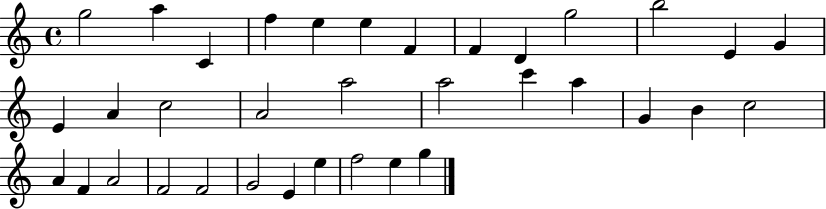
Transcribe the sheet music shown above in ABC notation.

X:1
T:
M:C
L:1/8
K:C
g4 a2 C2 | f2 e2 e2 F2 | F2 D2 g4 | b4 E2 G2 |
E2 A2 c4 | A4 a4 | a4 c'2 a2 | G2 B2 c4 |
A2 F2 A4 | F4 F4 | G4 E2 e2 | f4 e2 g2 |]